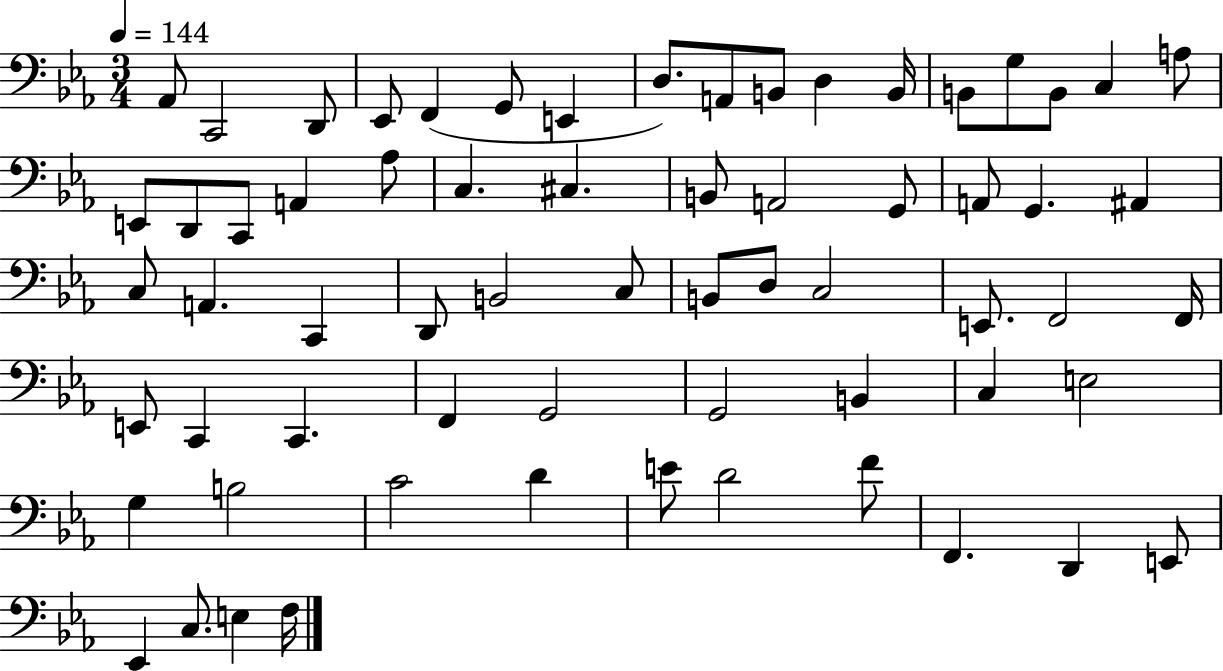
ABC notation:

X:1
T:
M:3/4
L:1/8
Q:1/4=144
K:Eb clef=bass
A,, C,,4 D,, | E,, (F,,2 G,, =E,,2 | D,3/2) =A,, =B,, D,2 =B,,/2 | =B,, G, =B,, C,2 =A, |
=E,, D,, C,, =A,,2 _A, | C,3 ^C,3 | =B,, =A,,4 G,, | =A,, G,,3 ^A,,2 |
C, =A,,3 C,,2 | D,, =B,,4 C, | =B,, D, C,4 | =E,,3/2 F,,4 F,,/2 |
=E,, C,,2 C,,3 | F,,2 G,,4 | G,,4 =B,,2 | C,2 =E,4 |
G,2 =B,4 | C4 D2 | =E D4 F | F,,3 D,,2 =E,, |
E,,2 C,3/2 =E,2 F,/2 |]